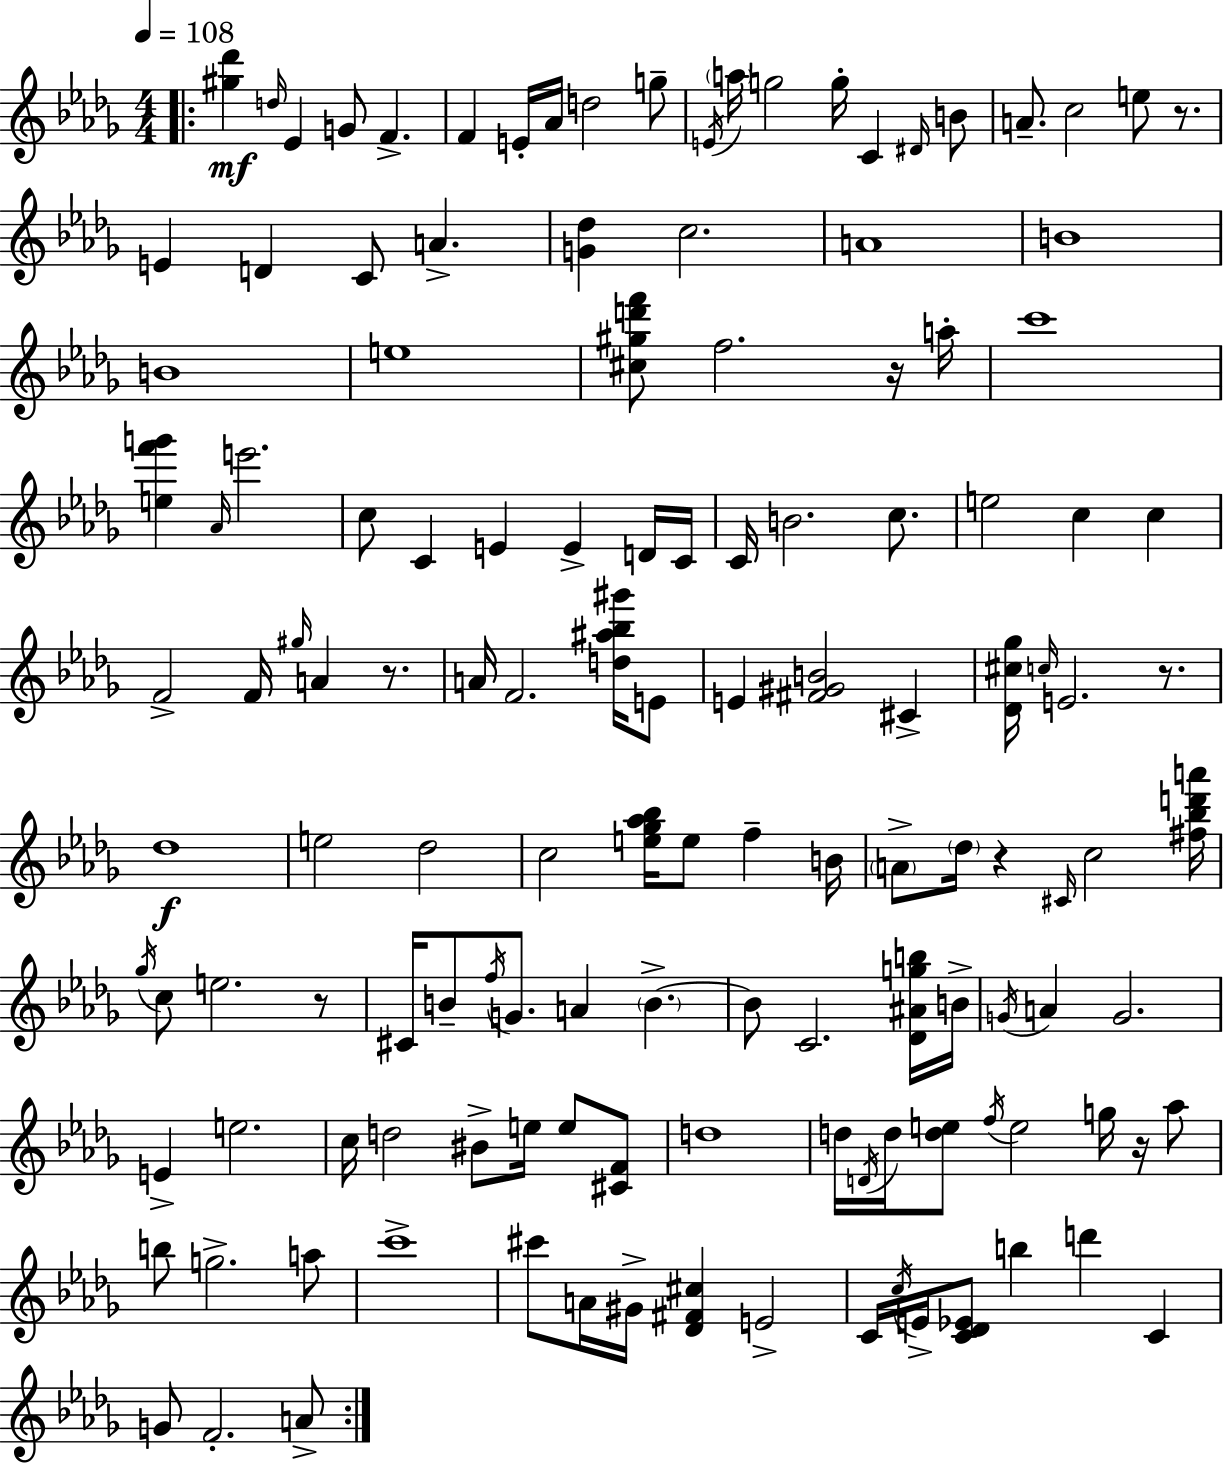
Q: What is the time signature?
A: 4/4